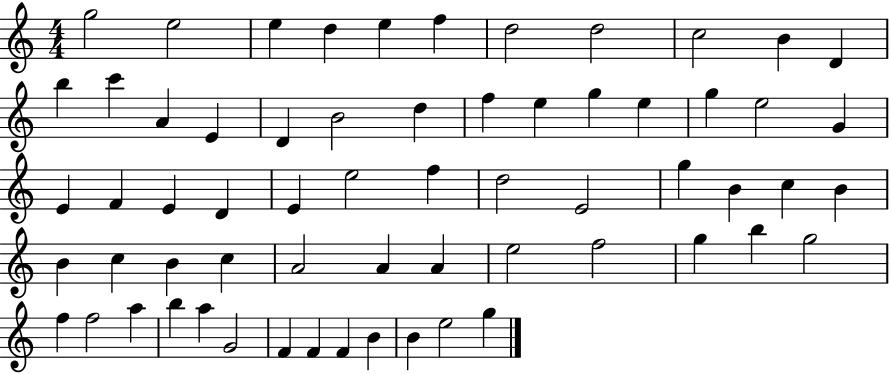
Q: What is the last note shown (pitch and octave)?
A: G5